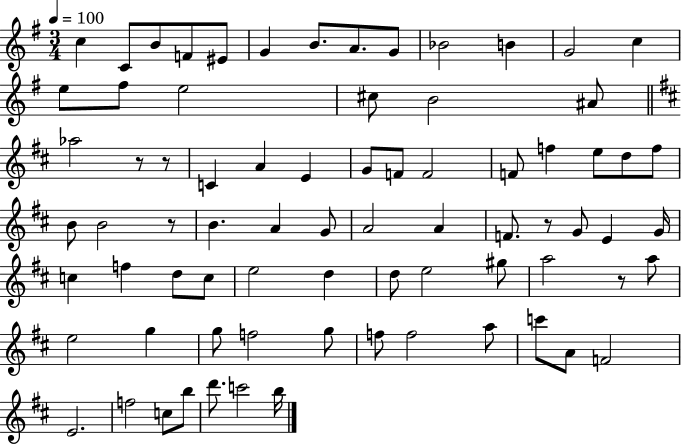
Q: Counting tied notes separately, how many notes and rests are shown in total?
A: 76